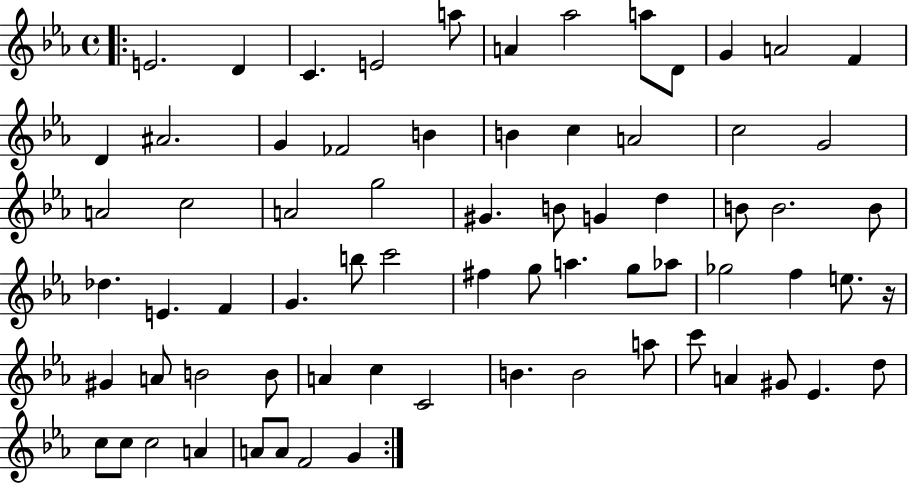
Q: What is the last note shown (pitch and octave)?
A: G4